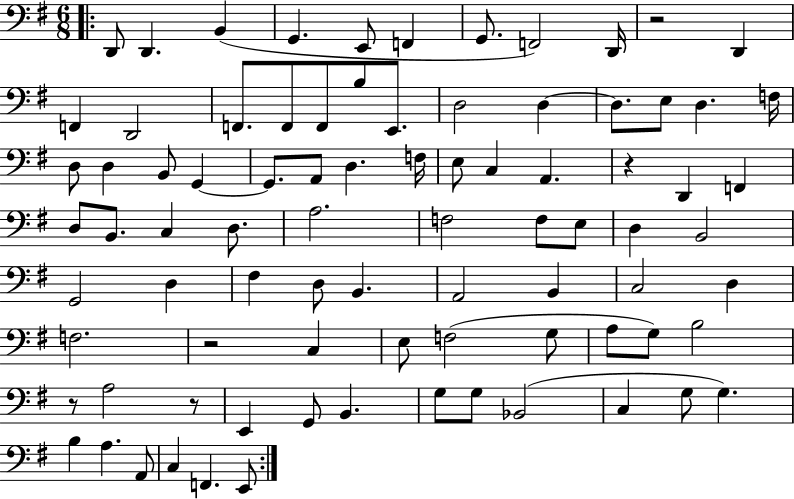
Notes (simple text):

D2/e D2/q. B2/q G2/q. E2/e F2/q G2/e. F2/h D2/s R/h D2/q F2/q D2/h F2/e. F2/e F2/e B3/e E2/e. D3/h D3/q D3/e. E3/e D3/q. F3/s D3/e D3/q B2/e G2/q G2/e. A2/e D3/q. F3/s E3/e C3/q A2/q. R/q D2/q F2/q D3/e B2/e. C3/q D3/e. A3/h. F3/h F3/e E3/e D3/q B2/h G2/h D3/q F#3/q D3/e B2/q. A2/h B2/q C3/h D3/q F3/h. R/h C3/q E3/e F3/h G3/e A3/e G3/e B3/h R/e A3/h R/e E2/q G2/e B2/q. G3/e G3/e Bb2/h C3/q G3/e G3/q. B3/q A3/q. A2/e C3/q F2/q. E2/e